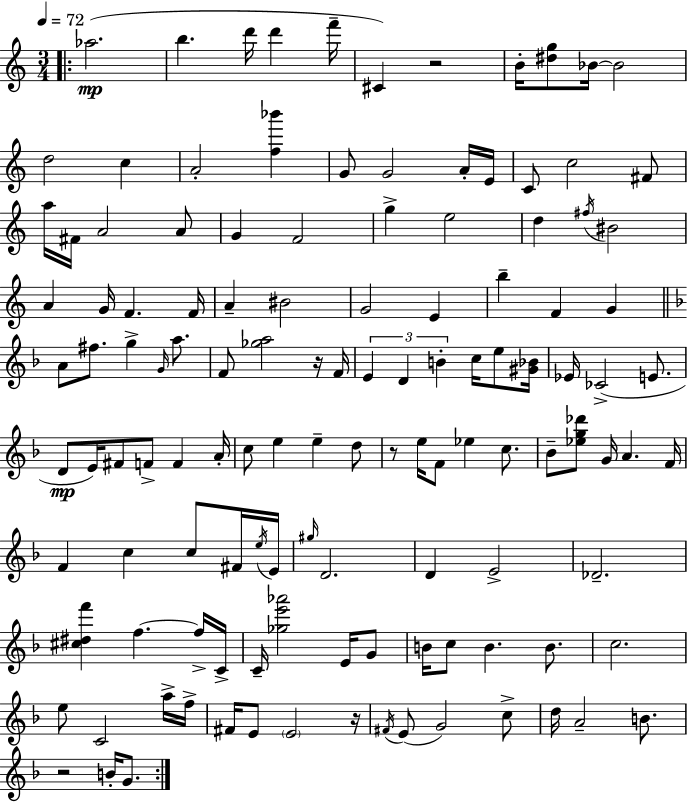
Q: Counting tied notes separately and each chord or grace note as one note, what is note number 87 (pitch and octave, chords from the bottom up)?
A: D4